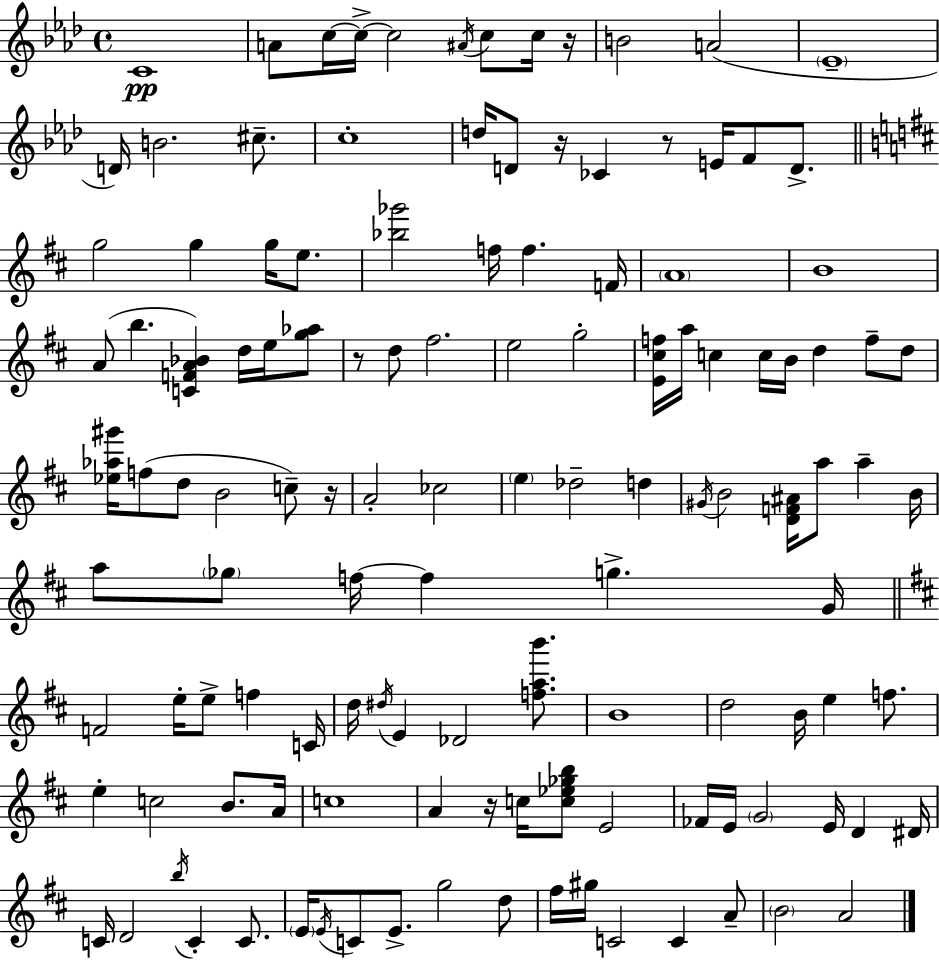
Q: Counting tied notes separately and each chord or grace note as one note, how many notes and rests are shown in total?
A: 125